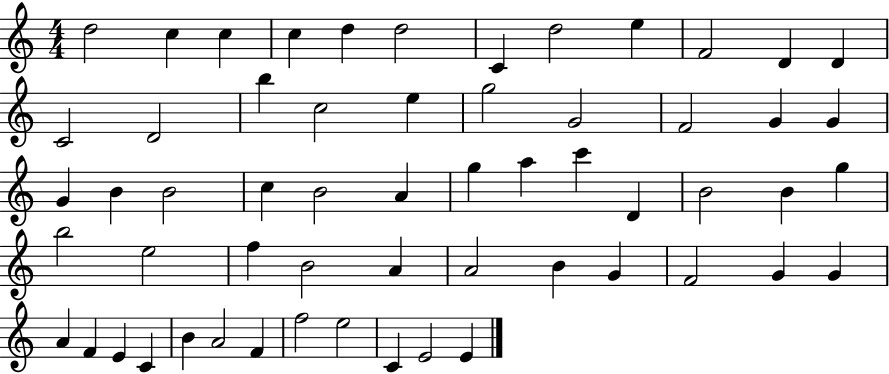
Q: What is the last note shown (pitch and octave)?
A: E4